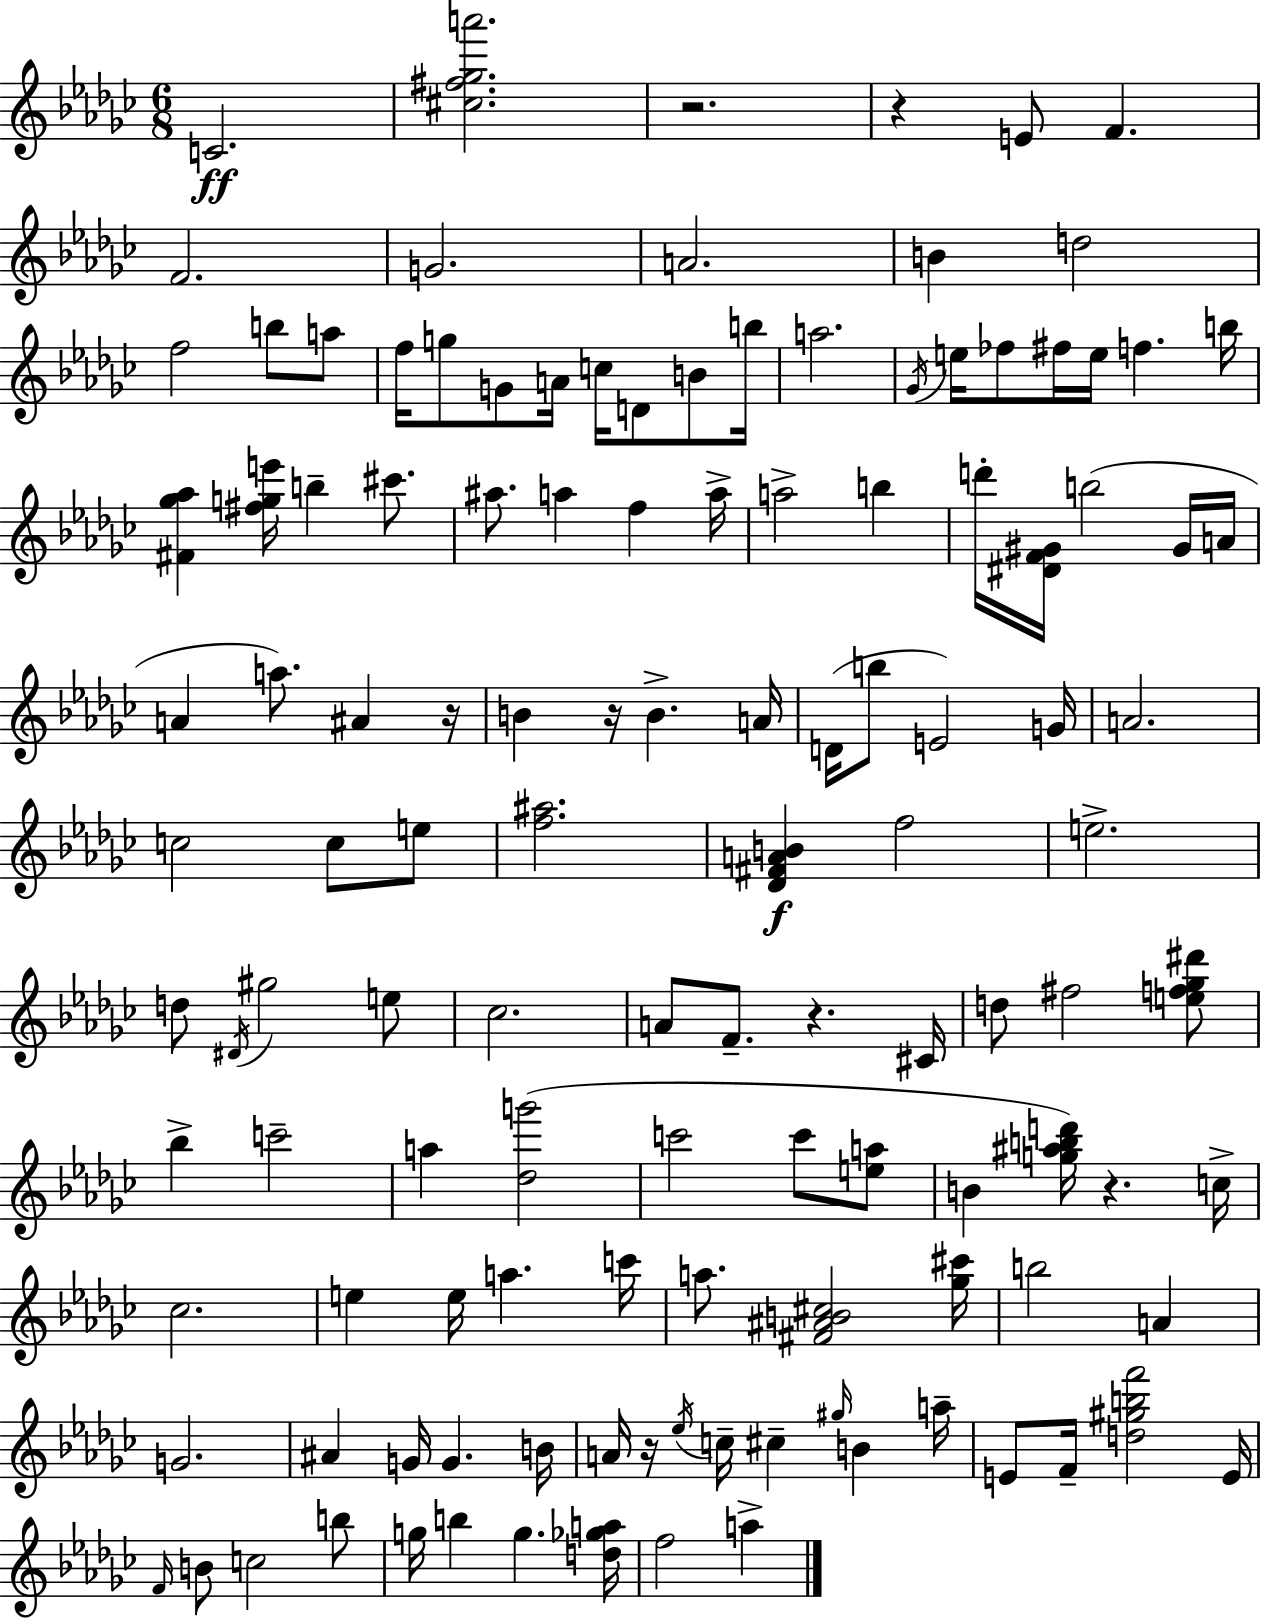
C4/h. [C#5,F#5,Gb5,A6]/h. R/h. R/q E4/e F4/q. F4/h. G4/h. A4/h. B4/q D5/h F5/h B5/e A5/e F5/s G5/e G4/e A4/s C5/s D4/e B4/e B5/s A5/h. {Gb4/s} E5/s Fb5/e F#5/s E5/s F5/q. B5/s [F#4,Gb5,Ab5]/q [F#5,G5,E6]/s B5/q C#6/e. A#5/e. A5/q F5/q A5/s A5/h B5/q D6/s [D#4,F4,G#4]/s B5/h G#4/s A4/s A4/q A5/e. A#4/q R/s B4/q R/s B4/q. A4/s D4/s B5/e E4/h G4/s A4/h. C5/h C5/e E5/e [F5,A#5]/h. [Db4,F#4,A4,B4]/q F5/h E5/h. D5/e {D#4/s} G#5/h E5/e Cb5/h. A4/e F4/e. R/q. C#4/s D5/e F#5/h [E5,F5,Gb5,D#6]/e Bb5/q C6/h A5/q [Db5,G6]/h C6/h C6/e [E5,A5]/e B4/q [G5,A#5,B5,D6]/s R/q. C5/s Cb5/h. E5/q E5/s A5/q. C6/s A5/e. [F#4,A#4,B4,C#5]/h [Gb5,C#6]/s B5/h A4/q G4/h. A#4/q G4/s G4/q. B4/s A4/s R/s {Eb5/s} C5/s C#5/q {G#5/s} B4/q A5/s E4/e F4/s [D5,G#5,B5,F6]/h E4/s {F4/s} B4/e C5/h B5/e G5/s B5/q G5/q. [D5,Gb5,A5]/s F5/h A5/q